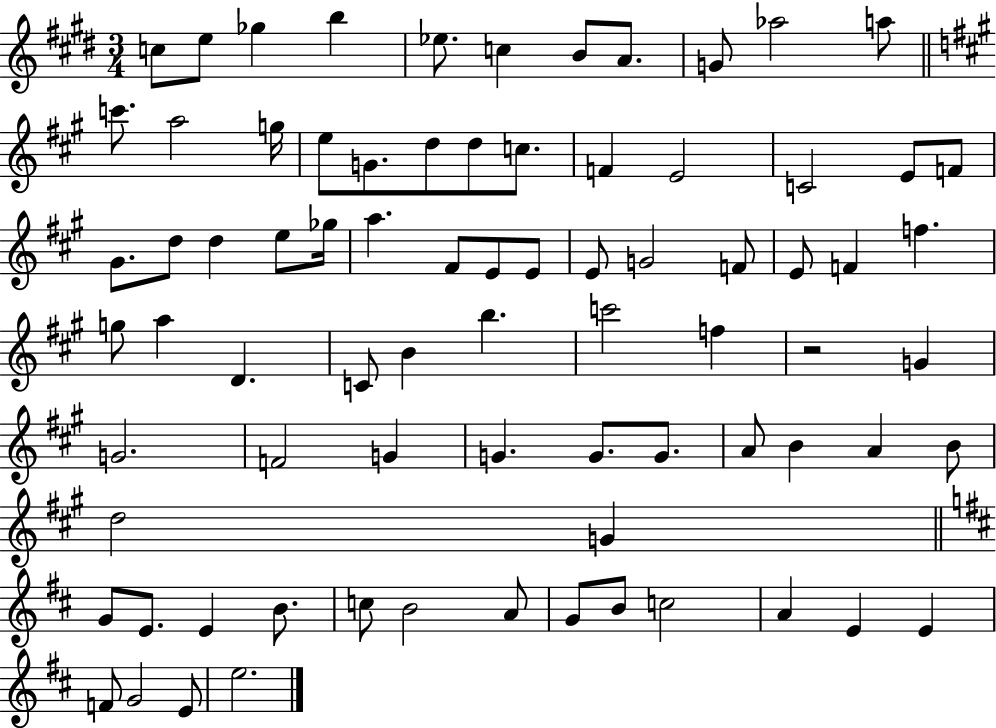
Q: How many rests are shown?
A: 1